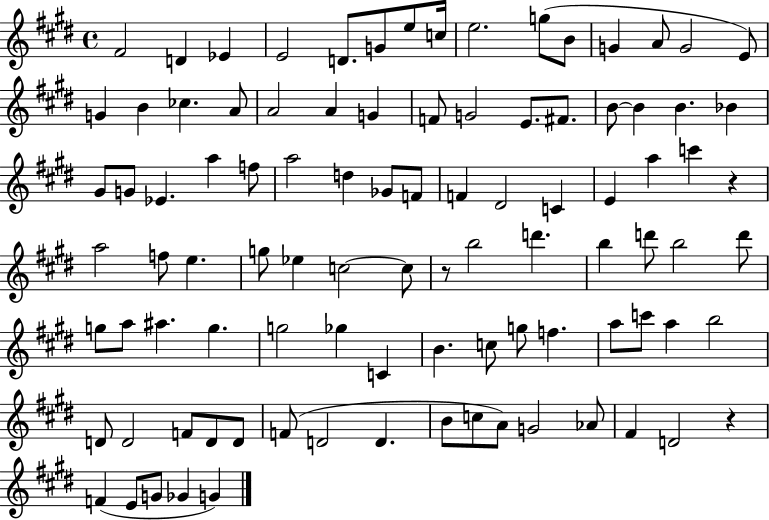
{
  \clef treble
  \time 4/4
  \defaultTimeSignature
  \key e \major
  fis'2 d'4 ees'4 | e'2 d'8. g'8 e''8 c''16 | e''2. g''8( b'8 | g'4 a'8 g'2 e'8) | \break g'4 b'4 ces''4. a'8 | a'2 a'4 g'4 | f'8 g'2 e'8. fis'8. | b'8~ b'4 b'4. bes'4 | \break gis'8 g'8 ees'4. a''4 f''8 | a''2 d''4 ges'8 f'8 | f'4 dis'2 c'4 | e'4 a''4 c'''4 r4 | \break a''2 f''8 e''4. | g''8 ees''4 c''2~ c''8 | r8 b''2 d'''4. | b''4 d'''8 b''2 d'''8 | \break g''8 a''8 ais''4. g''4. | g''2 ges''4 c'4 | b'4. c''8 g''8 f''4. | a''8 c'''8 a''4 b''2 | \break d'8 d'2 f'8 d'8 d'8 | f'8( d'2 d'4. | b'8 c''8 a'8) g'2 aes'8 | fis'4 d'2 r4 | \break f'4( e'8 g'8 ges'4 g'4) | \bar "|."
}